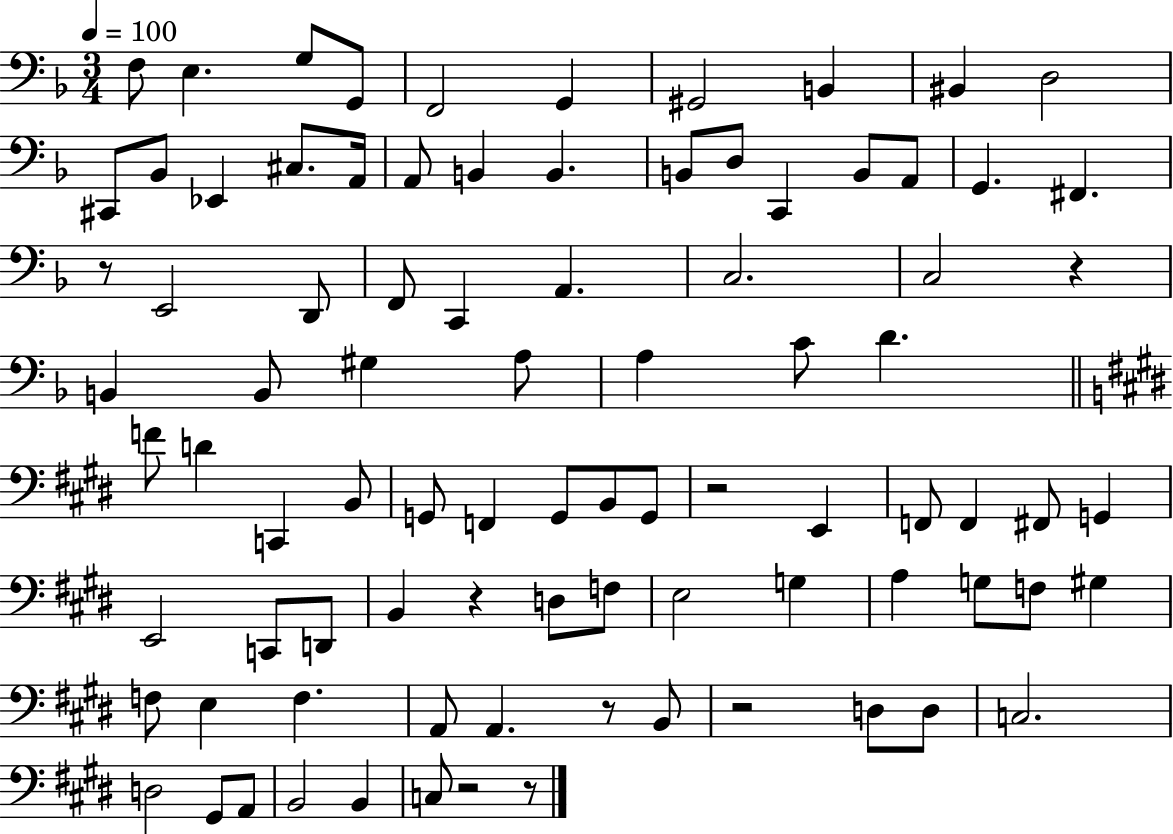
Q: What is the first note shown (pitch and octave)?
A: F3